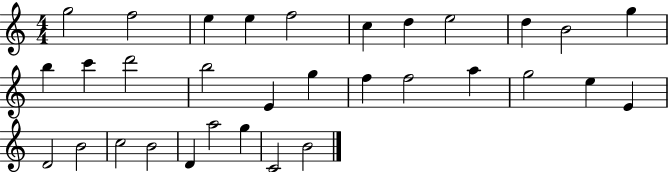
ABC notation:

X:1
T:
M:4/4
L:1/8
K:C
g4 f4 | e2 e2 f4 | c2 d2 e4 | d2 B4 g2 |
b2 c'2 d'4 | b4 E2 g2 | f2 f4 a2 | g4 e2 E2 |
D4 B4 | c4 B4 | D2 a4 g2 | C4 B4 |]